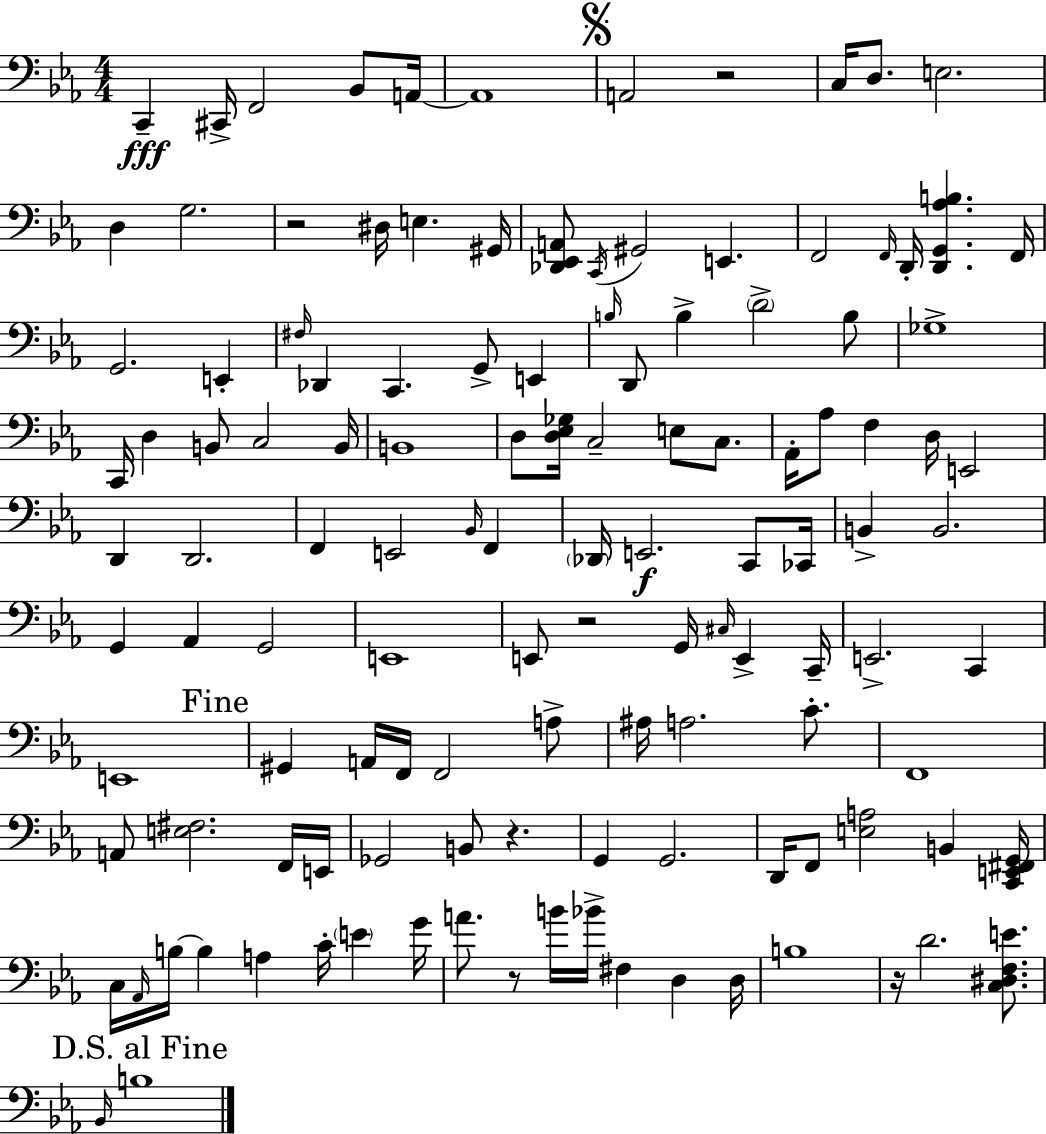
X:1
T:
M:4/4
L:1/8
K:Cm clef=bass
!fff!!tenuto!C,,2 !accent!^C,,/2 F,,4 B,, =A,,/2- | =A,,8 !segno!| =A,,4 z4 | C,/2 D,3/2 =E,6 |
D,2 G,6 | z4 ^D,/2 =E,3 ^G,,/2 | [_D,,E,,=A,,] {/C,,/2} ^G,,4 =E,,3 | F,,4 {F,,/2} .D,,/2 [D,,G,,A,=B,]3 F,,/2 |
G,,6 .=E,,2 | {^F,/2} _D,,2 C,,3 !accent!G,, =E,,2 | {=B,/2} D,, !accent!=B,2 !accent!D4 =B, | !accent!_G,8 |
C,,/2 D,2 =B,, C,4 =B,,/2 | =B,,8 | D, [D,E,_G,]/2 !tenuto!C,4 =E, C,3/2 | .A,,/2 A, F,2 D,/2 =E,,4 |
D,,2 D,,6 | F,,2 =E,,4 {B,,/2} F,,2 | _D,,/2 !f!=E,,6 C,, _C,,/2 | !accent!=B,,2 =B,,6 |
G,,2 A,,2 G,,4 | =E,,8 | =E,, z4 G,,/2 {^C,/2} !accent!=E,,2 !tenuto!=C,,/2 | !accent!=E,,6 C,,2 |
=E,,8 "^Fine"| ^G,,2 =A,,/2 F,,/2 F,,4 !accent!=A, | ^A,/2 =A,6 .C3/2 | F,,8 |
=A,, [=E,^F,]6 =F,,/2 =E,,/2 | _G,,4 =B,, z3 | G,,2 G,,6 | D,,/2 F,, [=E,=A,]4 =B,,2 [C,,=E,,^F,,G,,]/2 |
C,/2 {A,,/2} =B,/2- =B,2 =A,2 .C/2 =E2 G/2 | =A3/2 z =B/2 !accent!_B/2 ^F,2 D,2 D,/2 | =B,8 | z/2 D6 [C,^D,F,=E]3/2 |
{B,,/2} =B,8 "^D.S. al Fine"|]